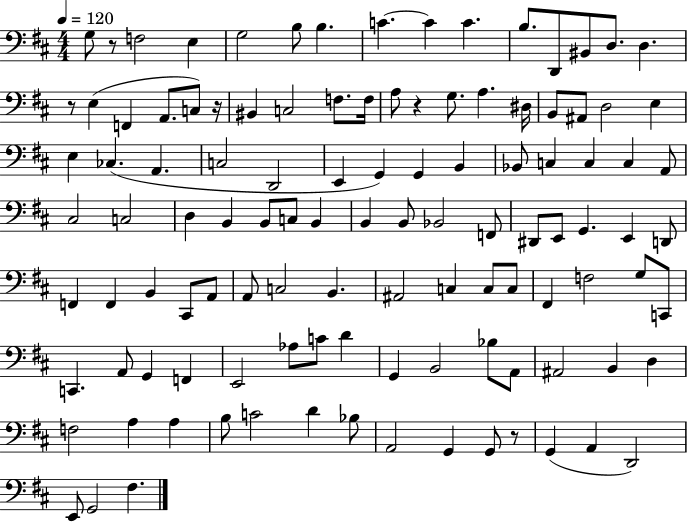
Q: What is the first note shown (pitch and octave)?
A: G3